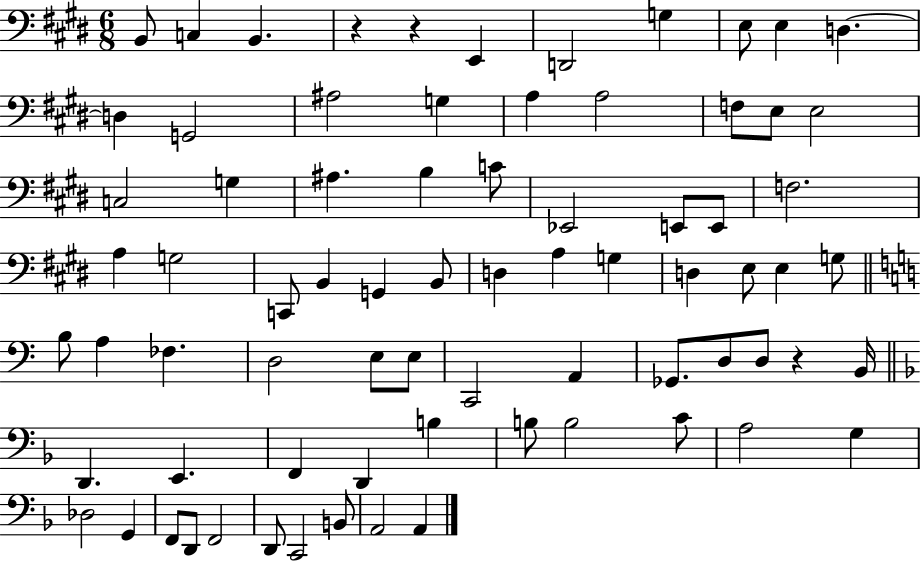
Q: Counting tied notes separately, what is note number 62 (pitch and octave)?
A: G3